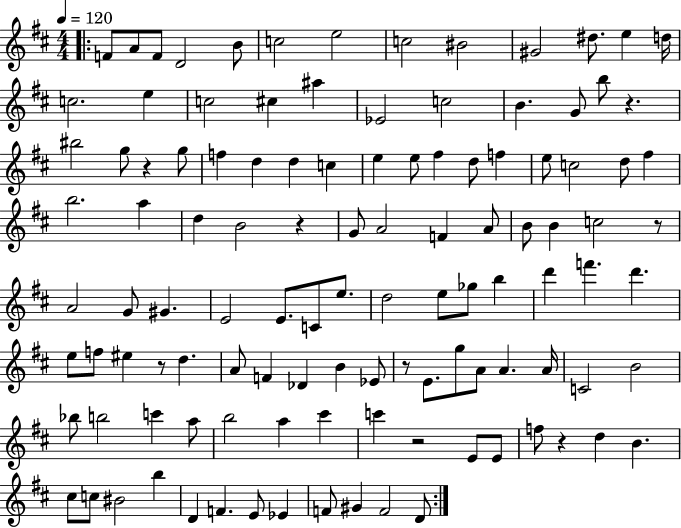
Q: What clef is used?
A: treble